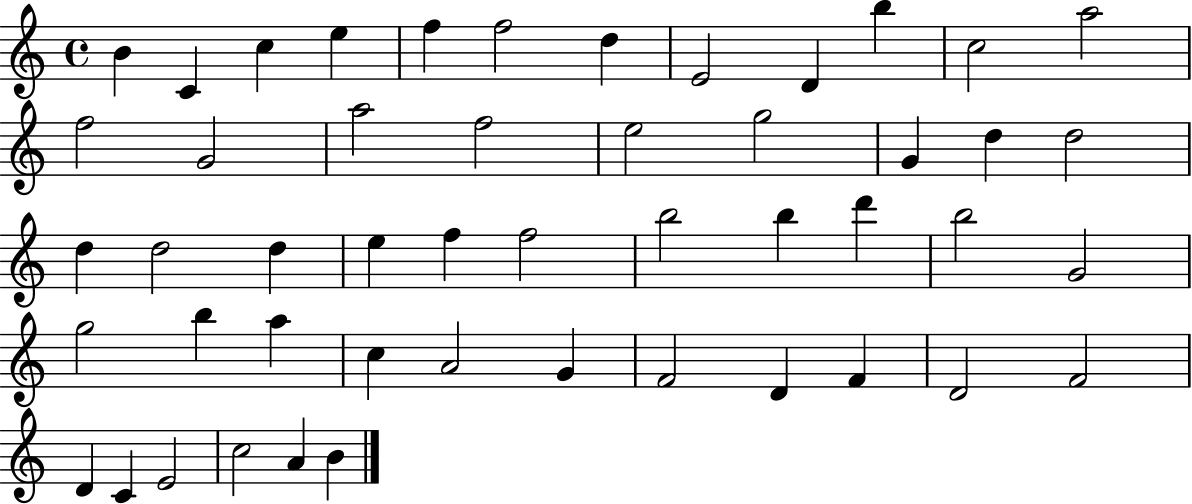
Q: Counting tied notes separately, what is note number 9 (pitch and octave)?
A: D4